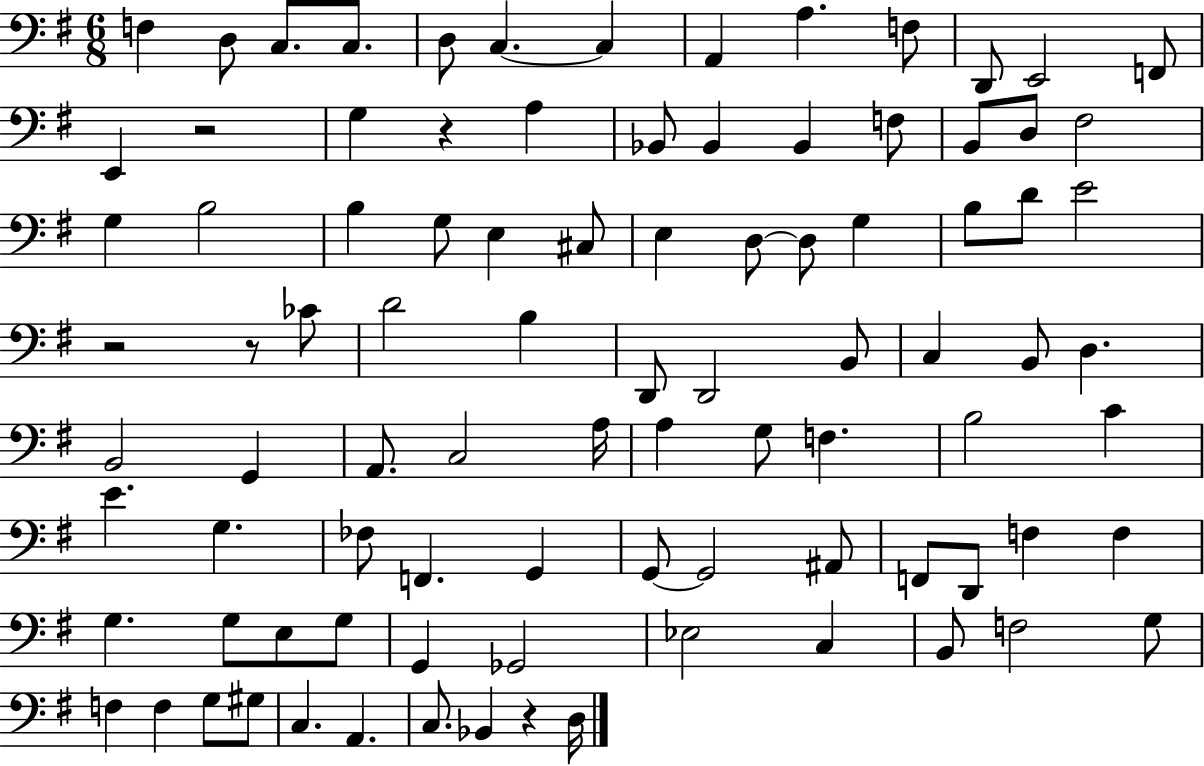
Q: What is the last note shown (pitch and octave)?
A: D3